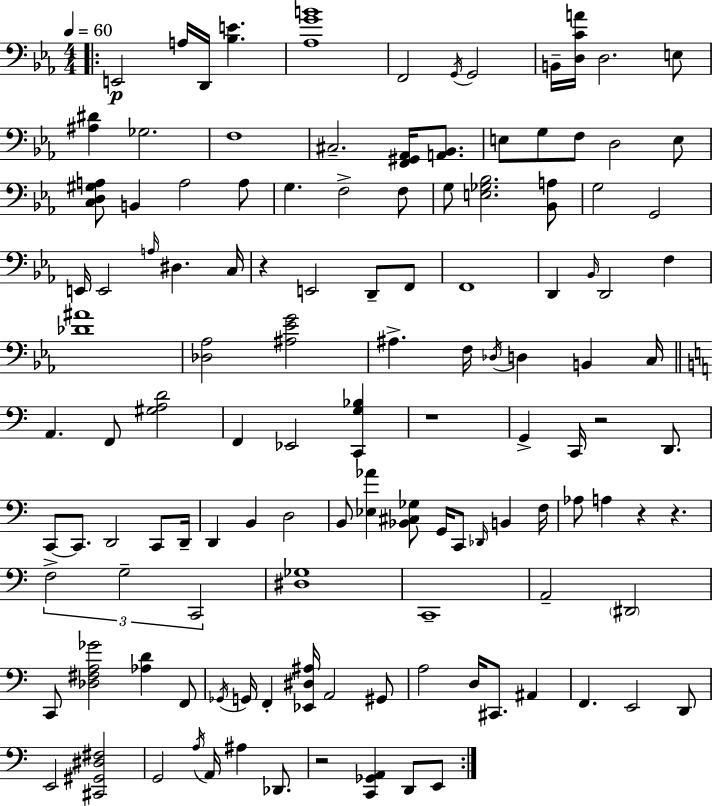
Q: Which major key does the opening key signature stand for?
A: Eb major